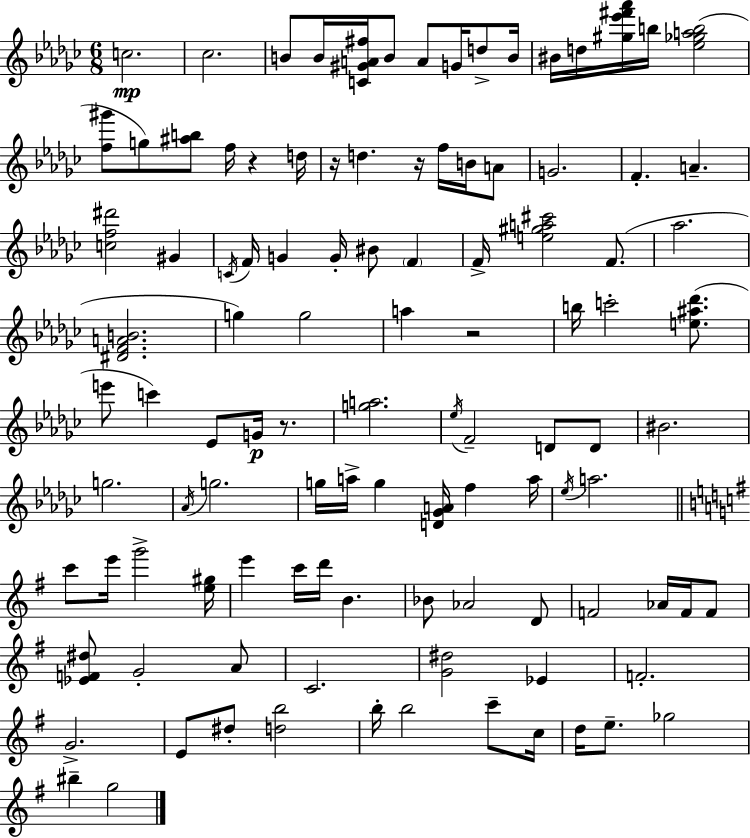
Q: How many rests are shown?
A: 5